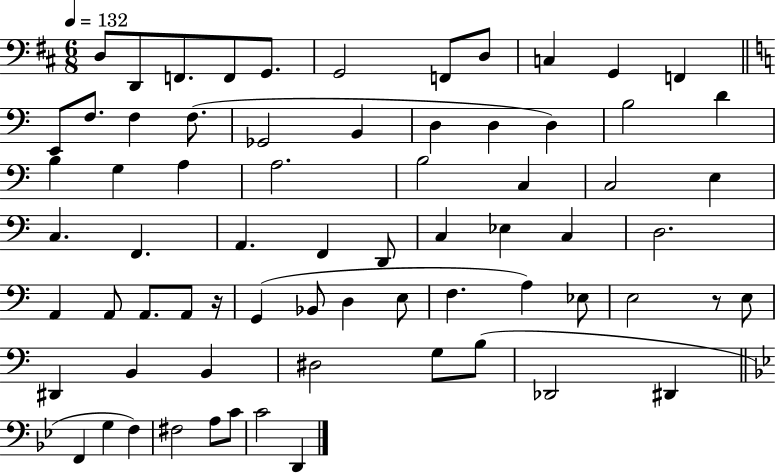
{
  \clef bass
  \numericTimeSignature
  \time 6/8
  \key d \major
  \tempo 4 = 132
  d8 d,8 f,8. f,8 g,8. | g,2 f,8 d8 | c4 g,4 f,4 | \bar "||" \break \key c \major e,8 f8. f4 f8.( | ges,2 b,4 | d4 d4 d4) | b2 d'4 | \break b4 g4 a4 | a2. | b2 c4 | c2 e4 | \break c4. f,4. | a,4. f,4 d,8 | c4 ees4 c4 | d2. | \break a,4 a,8 a,8. a,8 r16 | g,4( bes,8 d4 e8 | f4. a4) ees8 | e2 r8 e8 | \break dis,4 b,4 b,4 | dis2 g8 b8( | des,2 dis,4 | \bar "||" \break \key g \minor f,4 g4 f4) | fis2 a8 c'8 | c'2 d,4 | \bar "|."
}